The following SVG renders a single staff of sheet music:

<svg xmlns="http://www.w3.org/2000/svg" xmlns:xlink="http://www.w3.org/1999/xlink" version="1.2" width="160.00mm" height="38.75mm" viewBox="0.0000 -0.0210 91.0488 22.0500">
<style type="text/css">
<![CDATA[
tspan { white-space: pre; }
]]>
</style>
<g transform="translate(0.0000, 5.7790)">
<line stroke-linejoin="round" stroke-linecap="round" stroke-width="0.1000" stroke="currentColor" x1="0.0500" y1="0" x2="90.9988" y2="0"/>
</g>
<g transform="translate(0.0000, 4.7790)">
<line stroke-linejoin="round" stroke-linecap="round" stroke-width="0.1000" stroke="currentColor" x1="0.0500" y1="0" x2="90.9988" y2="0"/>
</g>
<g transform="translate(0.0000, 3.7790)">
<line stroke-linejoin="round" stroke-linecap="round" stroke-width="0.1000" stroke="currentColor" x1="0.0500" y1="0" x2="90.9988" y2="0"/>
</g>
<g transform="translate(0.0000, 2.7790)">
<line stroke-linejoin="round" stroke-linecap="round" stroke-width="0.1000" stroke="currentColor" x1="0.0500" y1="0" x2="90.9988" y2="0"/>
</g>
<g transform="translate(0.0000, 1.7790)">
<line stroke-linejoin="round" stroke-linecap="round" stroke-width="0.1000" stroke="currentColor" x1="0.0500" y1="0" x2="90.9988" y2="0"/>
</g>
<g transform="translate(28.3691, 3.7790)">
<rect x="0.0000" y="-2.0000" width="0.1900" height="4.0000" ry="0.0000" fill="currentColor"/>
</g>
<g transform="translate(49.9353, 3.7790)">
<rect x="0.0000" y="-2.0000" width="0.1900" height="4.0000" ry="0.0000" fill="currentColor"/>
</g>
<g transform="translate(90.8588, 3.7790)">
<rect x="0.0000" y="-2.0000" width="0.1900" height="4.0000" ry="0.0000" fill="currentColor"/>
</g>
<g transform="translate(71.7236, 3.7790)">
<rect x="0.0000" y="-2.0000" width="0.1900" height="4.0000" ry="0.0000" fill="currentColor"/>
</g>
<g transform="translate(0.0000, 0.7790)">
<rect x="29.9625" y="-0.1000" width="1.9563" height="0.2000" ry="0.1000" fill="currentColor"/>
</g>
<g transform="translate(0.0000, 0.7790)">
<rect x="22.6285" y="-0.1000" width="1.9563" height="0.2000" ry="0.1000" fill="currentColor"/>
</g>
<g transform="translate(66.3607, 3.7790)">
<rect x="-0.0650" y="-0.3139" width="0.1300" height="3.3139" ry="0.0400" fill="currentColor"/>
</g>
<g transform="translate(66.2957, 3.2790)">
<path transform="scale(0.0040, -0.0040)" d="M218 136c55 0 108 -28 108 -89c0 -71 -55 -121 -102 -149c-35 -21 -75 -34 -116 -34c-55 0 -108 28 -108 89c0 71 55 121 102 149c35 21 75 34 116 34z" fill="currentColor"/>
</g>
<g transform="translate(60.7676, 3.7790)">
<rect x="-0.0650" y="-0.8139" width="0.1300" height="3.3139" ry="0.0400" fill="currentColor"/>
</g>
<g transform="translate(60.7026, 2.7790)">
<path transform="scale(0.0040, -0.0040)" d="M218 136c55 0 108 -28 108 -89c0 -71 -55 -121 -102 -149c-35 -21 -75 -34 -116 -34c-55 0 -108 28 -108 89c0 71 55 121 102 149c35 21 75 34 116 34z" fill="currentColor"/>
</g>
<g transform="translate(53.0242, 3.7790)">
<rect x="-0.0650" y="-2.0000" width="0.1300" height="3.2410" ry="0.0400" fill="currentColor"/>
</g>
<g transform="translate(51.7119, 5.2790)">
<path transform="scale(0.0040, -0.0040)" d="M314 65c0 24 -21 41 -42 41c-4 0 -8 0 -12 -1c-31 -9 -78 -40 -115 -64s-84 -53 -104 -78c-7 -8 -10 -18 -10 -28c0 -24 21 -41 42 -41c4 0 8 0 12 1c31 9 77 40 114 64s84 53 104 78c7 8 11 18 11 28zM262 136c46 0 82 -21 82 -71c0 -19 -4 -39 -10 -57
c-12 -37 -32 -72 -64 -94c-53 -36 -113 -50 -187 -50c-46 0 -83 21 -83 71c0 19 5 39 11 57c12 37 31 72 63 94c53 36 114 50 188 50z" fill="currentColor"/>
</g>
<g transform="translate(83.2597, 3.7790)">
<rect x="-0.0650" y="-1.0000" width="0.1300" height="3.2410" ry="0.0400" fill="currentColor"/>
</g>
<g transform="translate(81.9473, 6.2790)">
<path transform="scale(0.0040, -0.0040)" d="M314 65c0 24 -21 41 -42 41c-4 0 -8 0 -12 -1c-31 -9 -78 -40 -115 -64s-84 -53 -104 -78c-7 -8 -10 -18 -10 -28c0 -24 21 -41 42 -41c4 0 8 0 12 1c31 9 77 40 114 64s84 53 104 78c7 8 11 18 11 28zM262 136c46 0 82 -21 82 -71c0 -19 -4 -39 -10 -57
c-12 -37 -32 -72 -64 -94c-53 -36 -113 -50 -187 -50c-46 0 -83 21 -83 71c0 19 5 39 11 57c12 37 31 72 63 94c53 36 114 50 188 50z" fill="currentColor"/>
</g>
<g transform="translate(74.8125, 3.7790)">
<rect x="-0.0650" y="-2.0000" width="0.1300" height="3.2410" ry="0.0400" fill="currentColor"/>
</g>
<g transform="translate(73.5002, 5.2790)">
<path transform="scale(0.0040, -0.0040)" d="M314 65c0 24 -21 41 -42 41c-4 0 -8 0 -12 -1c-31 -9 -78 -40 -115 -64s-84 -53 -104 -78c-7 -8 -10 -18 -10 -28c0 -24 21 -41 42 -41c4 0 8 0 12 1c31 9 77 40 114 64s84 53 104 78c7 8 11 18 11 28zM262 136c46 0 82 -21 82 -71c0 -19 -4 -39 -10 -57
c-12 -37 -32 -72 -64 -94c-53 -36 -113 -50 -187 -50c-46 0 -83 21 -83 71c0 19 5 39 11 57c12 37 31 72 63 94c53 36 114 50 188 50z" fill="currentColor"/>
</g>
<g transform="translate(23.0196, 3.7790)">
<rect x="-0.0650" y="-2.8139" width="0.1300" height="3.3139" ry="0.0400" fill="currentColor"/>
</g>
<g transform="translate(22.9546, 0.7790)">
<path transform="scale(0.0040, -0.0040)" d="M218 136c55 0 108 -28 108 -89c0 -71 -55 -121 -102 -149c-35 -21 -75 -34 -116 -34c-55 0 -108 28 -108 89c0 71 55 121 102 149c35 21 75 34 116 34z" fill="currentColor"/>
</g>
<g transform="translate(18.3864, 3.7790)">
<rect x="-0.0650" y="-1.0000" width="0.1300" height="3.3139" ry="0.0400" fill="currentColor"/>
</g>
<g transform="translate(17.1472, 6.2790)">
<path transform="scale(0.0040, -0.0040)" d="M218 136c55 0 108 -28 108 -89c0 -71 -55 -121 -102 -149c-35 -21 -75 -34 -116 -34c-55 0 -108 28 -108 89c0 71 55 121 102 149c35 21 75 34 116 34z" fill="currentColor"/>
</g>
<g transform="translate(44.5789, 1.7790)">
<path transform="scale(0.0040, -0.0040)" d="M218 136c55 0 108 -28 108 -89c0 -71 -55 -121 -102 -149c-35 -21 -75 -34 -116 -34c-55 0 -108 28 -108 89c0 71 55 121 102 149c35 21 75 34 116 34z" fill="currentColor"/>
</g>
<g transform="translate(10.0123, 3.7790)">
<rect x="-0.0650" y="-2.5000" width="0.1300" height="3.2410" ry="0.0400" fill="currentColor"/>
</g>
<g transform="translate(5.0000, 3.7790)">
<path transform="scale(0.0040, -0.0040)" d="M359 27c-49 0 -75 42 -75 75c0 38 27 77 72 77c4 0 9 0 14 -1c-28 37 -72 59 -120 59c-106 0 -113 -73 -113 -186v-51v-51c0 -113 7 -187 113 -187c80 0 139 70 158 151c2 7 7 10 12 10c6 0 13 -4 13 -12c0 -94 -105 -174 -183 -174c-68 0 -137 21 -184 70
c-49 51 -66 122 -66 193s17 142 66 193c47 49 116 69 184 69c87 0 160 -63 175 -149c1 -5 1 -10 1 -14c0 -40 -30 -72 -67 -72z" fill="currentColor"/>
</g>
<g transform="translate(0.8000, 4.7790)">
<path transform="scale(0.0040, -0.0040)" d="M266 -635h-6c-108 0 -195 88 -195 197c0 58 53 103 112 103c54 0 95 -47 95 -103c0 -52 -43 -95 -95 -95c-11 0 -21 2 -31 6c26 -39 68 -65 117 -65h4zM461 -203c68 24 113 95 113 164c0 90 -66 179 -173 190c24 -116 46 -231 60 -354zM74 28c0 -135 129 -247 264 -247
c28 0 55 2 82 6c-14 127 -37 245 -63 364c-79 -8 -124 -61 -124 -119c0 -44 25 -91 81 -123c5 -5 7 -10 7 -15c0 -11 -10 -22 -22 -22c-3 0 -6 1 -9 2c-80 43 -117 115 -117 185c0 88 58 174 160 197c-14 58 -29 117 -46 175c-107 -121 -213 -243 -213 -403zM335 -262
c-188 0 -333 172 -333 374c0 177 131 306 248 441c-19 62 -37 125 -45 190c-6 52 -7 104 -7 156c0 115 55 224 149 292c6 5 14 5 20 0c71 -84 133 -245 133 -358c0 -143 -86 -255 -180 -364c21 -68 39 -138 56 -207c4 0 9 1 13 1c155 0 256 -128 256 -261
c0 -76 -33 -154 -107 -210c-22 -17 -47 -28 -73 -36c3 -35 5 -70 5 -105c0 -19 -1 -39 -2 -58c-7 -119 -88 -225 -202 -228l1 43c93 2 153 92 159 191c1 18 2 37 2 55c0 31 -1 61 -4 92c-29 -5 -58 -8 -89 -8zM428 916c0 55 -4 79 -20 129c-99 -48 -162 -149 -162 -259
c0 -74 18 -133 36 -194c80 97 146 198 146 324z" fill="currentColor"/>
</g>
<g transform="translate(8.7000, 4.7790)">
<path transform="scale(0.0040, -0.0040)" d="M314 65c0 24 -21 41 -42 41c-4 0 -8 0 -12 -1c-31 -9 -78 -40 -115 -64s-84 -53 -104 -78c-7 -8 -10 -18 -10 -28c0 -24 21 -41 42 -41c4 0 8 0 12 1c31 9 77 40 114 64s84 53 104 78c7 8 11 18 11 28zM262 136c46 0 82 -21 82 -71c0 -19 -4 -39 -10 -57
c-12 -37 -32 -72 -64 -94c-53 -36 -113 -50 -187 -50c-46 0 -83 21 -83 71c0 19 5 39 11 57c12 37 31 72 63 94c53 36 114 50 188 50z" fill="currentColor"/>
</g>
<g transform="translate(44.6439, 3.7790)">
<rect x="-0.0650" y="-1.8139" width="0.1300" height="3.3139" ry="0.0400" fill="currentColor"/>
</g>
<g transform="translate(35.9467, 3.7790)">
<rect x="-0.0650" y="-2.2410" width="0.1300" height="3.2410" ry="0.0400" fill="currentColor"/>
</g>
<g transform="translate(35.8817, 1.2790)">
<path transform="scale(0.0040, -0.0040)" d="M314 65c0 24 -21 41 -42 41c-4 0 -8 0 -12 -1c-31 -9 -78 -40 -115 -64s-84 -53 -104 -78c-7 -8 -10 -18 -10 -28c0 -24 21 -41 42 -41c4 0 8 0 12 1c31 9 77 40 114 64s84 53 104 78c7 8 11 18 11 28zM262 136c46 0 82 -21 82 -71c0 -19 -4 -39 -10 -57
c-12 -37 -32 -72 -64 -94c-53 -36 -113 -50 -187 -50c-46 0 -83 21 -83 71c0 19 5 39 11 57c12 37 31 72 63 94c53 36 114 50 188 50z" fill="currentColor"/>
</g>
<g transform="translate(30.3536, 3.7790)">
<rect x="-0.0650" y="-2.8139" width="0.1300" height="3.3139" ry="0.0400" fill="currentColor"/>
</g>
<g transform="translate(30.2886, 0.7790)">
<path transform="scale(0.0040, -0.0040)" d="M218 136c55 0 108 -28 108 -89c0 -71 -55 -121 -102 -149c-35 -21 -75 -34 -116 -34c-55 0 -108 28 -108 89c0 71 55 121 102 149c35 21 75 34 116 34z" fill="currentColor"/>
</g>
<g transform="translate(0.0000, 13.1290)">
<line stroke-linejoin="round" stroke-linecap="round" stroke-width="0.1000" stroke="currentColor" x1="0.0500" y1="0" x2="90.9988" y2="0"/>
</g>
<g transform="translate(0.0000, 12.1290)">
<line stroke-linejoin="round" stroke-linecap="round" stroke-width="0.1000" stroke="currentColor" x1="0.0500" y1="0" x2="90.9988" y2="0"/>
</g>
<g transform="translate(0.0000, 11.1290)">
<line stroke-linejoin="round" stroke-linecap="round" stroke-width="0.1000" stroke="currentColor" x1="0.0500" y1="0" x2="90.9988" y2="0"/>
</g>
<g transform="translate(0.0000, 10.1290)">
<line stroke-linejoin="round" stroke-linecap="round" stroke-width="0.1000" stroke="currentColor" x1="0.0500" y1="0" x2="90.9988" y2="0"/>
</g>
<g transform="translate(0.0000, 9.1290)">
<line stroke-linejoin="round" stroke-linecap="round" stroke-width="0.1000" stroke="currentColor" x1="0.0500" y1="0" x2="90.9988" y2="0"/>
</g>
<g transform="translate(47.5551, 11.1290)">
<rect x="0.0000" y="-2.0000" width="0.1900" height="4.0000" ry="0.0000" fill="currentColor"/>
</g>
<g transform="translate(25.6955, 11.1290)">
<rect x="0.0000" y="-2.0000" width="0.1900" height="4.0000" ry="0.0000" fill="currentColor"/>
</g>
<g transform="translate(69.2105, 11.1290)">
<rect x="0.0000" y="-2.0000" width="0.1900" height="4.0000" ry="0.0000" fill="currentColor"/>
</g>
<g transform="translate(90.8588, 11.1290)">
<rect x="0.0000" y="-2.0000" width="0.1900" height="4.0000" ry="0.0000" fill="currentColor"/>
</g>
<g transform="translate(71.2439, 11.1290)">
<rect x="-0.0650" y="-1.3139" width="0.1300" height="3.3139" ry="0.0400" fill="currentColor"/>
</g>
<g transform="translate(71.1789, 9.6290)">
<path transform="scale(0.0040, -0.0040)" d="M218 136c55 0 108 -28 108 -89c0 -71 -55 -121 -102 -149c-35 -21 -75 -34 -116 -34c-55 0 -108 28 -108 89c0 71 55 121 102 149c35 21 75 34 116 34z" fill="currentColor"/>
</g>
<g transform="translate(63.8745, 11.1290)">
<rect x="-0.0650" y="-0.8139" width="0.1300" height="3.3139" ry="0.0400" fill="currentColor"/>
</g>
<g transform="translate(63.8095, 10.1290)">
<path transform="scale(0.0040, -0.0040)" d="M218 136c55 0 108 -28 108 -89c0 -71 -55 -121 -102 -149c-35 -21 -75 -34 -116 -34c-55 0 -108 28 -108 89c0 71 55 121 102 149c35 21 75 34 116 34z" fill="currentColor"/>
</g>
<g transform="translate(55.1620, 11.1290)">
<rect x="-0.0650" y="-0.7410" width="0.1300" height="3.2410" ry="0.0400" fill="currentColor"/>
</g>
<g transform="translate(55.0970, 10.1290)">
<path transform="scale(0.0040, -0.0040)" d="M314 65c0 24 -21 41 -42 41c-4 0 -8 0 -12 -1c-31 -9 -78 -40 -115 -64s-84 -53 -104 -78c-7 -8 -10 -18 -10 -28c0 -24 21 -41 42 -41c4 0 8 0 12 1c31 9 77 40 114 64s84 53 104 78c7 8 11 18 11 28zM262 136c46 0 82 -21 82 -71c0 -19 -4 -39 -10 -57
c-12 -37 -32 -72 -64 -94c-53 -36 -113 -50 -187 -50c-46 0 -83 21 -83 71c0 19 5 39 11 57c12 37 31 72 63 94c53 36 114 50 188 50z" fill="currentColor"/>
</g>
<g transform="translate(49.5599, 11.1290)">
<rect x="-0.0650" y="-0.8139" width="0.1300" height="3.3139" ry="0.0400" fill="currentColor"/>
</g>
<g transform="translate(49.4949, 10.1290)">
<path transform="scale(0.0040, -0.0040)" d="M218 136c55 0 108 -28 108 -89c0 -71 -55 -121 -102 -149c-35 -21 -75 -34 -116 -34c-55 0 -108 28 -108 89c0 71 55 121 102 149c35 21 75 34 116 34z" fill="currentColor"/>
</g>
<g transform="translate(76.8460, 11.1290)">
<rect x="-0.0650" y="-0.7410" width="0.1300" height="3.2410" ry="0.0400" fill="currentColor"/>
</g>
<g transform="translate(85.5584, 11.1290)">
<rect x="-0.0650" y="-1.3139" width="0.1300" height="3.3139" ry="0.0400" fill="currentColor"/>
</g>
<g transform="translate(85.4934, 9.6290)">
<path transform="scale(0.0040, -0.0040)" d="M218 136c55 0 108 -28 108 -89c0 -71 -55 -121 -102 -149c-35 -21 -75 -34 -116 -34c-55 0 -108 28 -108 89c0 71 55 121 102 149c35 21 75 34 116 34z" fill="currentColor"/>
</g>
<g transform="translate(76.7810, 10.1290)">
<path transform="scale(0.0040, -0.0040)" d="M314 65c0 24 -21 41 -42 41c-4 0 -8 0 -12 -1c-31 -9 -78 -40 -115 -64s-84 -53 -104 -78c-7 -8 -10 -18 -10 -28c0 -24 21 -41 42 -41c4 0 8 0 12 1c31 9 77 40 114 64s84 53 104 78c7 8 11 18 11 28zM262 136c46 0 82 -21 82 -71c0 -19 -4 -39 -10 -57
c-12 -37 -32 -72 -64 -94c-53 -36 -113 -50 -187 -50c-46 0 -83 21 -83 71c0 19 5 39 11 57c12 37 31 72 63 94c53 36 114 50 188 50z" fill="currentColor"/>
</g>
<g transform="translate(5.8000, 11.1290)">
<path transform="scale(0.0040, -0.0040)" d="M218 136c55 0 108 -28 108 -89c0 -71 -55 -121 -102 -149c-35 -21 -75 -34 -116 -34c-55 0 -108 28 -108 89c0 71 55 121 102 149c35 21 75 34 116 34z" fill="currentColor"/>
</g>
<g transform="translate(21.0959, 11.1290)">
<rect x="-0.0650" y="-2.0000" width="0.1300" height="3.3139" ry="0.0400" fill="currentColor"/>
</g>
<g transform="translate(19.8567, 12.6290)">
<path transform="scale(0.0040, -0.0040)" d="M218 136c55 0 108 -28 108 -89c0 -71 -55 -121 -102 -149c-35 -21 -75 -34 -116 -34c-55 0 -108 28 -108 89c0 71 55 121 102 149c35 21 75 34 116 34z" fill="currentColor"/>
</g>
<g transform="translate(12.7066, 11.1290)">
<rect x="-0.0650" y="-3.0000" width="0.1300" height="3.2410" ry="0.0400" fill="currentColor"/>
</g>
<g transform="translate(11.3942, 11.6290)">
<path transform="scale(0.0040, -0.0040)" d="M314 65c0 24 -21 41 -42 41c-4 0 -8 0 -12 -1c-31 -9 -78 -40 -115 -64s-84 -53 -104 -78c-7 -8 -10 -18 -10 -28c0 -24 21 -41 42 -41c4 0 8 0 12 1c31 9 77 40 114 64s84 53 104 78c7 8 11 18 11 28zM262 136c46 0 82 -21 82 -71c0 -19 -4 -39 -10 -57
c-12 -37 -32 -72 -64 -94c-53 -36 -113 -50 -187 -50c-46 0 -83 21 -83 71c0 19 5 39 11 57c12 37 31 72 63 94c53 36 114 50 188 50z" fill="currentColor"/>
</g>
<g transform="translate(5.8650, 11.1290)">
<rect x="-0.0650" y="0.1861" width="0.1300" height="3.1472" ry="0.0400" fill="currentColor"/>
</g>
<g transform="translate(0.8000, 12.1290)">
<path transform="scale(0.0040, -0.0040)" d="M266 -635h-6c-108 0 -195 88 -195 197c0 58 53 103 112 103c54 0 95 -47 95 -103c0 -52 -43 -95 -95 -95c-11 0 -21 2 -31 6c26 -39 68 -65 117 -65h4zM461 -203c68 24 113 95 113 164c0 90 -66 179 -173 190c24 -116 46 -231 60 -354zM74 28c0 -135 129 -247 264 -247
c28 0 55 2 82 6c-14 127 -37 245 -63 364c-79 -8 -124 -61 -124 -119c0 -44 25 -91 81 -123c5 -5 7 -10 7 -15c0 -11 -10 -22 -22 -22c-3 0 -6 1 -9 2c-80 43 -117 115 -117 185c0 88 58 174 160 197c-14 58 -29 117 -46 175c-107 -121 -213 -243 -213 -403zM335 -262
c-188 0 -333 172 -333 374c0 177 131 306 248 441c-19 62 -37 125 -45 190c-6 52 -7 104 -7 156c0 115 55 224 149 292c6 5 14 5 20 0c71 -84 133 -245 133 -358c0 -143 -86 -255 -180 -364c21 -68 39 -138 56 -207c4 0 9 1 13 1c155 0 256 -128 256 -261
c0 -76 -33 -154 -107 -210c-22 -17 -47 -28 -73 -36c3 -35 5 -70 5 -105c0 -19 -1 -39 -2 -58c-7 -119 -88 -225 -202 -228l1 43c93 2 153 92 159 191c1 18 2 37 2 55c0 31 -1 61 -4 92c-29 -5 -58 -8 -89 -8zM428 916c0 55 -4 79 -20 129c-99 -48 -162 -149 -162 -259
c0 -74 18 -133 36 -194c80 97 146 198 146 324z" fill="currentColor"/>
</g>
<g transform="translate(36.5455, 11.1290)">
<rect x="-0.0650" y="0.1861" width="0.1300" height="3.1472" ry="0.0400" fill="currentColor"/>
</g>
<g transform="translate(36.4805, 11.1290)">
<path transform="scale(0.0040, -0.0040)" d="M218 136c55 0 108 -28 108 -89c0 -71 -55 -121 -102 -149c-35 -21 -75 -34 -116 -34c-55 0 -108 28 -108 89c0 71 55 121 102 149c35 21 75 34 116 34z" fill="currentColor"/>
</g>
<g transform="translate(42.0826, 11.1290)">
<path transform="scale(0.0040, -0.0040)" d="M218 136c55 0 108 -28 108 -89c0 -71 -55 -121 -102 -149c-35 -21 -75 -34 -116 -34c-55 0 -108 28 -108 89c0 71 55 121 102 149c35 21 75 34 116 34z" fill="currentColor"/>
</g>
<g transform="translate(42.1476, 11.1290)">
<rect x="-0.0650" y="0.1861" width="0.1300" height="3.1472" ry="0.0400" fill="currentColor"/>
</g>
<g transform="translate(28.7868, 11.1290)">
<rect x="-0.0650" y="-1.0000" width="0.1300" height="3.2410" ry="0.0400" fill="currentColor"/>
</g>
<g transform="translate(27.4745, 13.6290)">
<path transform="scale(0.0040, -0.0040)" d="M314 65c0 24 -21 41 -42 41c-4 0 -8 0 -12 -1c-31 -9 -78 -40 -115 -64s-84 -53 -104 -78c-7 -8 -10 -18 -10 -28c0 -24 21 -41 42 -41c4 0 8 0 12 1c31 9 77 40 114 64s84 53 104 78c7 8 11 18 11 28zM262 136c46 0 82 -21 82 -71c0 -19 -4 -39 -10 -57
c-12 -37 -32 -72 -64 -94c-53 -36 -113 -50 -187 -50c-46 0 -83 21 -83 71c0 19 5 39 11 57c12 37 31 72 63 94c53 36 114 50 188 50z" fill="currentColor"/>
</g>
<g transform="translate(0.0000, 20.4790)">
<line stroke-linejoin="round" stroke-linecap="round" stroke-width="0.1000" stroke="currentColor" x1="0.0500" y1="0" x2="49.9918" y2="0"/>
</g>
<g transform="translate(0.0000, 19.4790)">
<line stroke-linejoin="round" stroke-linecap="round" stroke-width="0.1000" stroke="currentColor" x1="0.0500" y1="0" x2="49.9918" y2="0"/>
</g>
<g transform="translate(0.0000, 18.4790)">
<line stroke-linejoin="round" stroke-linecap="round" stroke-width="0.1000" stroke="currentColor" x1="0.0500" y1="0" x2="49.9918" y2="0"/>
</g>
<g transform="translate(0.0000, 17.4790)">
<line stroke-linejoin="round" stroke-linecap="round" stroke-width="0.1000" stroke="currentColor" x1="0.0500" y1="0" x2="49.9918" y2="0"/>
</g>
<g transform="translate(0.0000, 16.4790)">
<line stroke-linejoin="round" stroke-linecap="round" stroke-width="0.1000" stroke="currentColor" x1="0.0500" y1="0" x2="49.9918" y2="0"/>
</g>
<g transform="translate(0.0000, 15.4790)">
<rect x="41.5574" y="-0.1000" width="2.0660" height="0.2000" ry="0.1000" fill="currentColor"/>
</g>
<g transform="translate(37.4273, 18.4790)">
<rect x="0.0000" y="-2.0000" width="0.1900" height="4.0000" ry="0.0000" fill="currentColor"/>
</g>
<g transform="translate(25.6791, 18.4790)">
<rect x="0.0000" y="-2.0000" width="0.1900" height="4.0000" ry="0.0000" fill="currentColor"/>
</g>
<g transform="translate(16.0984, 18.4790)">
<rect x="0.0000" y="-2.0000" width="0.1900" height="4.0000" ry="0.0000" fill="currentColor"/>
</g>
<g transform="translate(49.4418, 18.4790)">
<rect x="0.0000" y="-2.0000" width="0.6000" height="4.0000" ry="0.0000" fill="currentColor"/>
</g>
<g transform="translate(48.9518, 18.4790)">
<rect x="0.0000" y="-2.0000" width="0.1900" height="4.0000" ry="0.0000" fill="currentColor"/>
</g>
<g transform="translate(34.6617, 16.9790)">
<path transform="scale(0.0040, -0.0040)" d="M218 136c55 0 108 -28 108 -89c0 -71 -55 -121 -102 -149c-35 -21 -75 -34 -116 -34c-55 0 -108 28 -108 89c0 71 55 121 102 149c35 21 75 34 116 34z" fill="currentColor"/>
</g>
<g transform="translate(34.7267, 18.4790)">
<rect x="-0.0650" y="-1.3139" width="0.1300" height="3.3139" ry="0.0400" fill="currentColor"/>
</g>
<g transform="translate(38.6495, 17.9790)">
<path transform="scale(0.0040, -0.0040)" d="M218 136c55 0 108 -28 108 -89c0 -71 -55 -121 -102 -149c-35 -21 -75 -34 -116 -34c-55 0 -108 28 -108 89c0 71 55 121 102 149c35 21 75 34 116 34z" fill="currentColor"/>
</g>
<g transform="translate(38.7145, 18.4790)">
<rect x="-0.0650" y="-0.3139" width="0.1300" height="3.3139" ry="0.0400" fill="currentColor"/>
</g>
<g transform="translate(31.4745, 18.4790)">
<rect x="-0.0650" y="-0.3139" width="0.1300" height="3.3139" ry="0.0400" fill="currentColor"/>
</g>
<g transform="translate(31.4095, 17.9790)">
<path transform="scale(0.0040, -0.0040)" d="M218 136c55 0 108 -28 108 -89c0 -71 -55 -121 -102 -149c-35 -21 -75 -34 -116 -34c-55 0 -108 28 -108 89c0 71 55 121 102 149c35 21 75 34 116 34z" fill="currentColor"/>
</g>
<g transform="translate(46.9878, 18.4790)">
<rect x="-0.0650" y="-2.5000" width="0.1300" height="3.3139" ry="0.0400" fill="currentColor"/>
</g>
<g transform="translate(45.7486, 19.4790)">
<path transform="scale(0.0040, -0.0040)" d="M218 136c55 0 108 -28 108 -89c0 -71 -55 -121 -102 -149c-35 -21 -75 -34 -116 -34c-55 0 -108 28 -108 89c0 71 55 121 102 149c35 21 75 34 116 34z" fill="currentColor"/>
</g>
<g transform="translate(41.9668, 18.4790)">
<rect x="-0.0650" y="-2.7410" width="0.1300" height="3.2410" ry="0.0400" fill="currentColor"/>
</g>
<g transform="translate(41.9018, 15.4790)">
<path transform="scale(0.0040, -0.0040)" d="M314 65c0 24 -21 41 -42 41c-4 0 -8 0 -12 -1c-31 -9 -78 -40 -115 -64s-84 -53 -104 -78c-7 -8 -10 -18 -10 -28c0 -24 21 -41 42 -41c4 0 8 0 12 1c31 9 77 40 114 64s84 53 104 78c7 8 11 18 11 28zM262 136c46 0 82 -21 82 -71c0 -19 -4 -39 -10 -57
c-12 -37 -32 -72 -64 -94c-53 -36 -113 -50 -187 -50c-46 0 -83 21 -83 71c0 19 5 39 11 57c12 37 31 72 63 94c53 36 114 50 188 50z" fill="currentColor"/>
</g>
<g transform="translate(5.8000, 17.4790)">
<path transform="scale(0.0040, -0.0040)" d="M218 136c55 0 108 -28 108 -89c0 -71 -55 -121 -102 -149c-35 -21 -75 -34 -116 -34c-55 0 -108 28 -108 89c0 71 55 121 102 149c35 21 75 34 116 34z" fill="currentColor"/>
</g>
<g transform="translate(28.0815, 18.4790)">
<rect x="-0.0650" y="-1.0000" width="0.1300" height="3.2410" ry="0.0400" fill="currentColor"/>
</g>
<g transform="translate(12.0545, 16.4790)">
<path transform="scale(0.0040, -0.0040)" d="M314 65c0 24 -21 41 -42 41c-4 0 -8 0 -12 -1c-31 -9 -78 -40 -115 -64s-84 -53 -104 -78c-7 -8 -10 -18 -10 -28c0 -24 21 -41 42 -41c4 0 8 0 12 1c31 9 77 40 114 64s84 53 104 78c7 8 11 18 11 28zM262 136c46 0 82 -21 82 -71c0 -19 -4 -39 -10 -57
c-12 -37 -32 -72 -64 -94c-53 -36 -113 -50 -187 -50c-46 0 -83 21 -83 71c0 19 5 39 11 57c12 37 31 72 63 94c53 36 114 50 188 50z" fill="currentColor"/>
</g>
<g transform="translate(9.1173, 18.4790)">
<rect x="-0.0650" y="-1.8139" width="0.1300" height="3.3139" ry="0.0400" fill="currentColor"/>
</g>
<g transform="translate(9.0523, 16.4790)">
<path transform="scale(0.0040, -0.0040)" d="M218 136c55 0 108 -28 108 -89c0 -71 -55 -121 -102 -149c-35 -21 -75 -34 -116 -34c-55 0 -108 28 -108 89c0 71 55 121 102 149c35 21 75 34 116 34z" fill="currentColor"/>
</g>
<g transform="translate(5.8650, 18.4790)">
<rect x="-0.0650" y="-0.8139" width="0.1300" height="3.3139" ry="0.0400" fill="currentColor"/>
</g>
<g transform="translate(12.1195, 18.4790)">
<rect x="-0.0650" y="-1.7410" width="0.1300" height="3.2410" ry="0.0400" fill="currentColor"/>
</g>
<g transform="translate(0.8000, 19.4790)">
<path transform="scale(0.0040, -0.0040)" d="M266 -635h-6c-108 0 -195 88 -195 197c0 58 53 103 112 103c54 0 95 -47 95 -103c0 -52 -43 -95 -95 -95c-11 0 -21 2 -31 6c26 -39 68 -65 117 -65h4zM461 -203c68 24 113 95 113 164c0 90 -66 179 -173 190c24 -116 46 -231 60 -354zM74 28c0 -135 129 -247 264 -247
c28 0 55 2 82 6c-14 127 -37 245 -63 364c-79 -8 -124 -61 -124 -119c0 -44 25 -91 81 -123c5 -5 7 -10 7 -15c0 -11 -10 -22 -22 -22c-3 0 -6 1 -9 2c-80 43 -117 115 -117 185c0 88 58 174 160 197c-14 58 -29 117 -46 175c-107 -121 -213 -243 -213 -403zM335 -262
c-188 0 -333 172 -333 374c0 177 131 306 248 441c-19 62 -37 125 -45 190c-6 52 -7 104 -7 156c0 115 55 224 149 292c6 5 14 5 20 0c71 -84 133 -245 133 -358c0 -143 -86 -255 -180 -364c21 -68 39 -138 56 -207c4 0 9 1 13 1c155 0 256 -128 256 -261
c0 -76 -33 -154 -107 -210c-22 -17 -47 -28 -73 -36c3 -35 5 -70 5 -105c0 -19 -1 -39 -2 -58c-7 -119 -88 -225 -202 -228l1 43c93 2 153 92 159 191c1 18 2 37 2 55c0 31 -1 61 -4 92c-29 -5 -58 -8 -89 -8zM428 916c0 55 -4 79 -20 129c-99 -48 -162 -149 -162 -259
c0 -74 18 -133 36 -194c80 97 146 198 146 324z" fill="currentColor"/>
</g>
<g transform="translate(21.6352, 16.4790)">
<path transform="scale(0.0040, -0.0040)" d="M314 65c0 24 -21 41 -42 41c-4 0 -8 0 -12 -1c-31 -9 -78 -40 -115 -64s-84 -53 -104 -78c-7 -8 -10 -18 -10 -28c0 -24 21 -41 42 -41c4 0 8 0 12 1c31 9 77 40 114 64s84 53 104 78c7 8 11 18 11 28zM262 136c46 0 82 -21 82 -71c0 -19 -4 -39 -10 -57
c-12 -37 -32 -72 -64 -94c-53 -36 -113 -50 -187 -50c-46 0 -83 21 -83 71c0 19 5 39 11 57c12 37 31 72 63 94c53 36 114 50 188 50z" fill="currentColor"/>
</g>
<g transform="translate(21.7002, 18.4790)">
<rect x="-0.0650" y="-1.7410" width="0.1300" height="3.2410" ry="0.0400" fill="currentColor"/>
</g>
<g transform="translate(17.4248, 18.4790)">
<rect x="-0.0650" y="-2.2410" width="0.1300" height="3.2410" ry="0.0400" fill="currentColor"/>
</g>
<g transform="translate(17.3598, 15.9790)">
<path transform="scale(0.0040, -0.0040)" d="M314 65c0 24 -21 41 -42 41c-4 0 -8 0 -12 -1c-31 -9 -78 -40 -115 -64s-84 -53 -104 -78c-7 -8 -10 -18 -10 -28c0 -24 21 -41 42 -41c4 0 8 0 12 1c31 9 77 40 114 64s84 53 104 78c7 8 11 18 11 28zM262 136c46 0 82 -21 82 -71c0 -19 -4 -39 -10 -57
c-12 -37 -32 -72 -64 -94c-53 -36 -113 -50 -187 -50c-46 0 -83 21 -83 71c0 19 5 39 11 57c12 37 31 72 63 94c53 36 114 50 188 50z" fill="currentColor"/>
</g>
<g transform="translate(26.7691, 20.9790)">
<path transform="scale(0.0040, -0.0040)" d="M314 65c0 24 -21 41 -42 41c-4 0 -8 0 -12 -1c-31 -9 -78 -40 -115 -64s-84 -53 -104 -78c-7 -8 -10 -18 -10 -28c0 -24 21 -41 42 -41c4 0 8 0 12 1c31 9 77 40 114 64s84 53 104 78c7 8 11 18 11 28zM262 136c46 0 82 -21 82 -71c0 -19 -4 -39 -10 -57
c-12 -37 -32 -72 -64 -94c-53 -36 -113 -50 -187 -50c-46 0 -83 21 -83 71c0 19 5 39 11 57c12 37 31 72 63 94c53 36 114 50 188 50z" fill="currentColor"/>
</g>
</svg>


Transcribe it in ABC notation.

X:1
T:
M:C
L:1/8
K:C
G4 D2 a2 | a2 g4 f2 | F4 d2 c2 | F4 D4 |
B2 A4 F2 | D4 B2 B2 | d2 d4 d2 | e2 d4 e2 |
d2 f2 f4 | g4 f4 | D4 c2 e2 | c2 a4 G2 |]